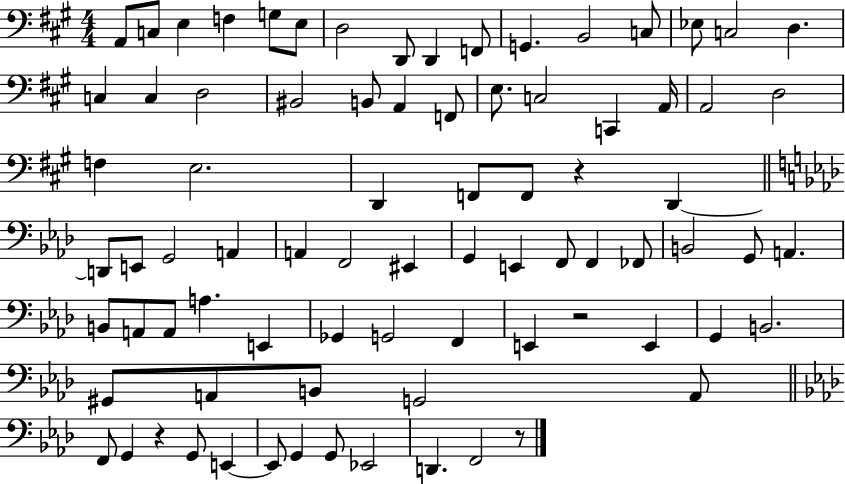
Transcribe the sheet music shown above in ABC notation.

X:1
T:
M:4/4
L:1/8
K:A clef=bass
A,, =C, E,2 =F,2 =G, E, | D,4 D,, D,,2 =F,, | =G,,3 B,,4 =C, | _E, =C,4 D,3 |
=C,2 =C,2 D,4 | ^B,,4 =B,, A,,2 =F,, | E,3/2 =C,4 =C,,2 A,,/2 | A,,4 D,4 |
=F,2 E,6 | D,,2 =F,, =F,, z2 D,,2- ||
K:Ab clef=bass
=D,, =E,, G,,4 =A,,2 | =A,,2 F,,4 ^E,,2 | G,,2 =E,,2 F,, F,,2 _F,, | =B,,4 G,, =A,,3 |
=B,, =A,, =A,, =A,3 =E,,2 | _G,,2 =G,,4 F,,2 | =E,,2 z4 =E,,2 | G,,2 =B,,6 |
^G,, =A,, =B,, =G,,4 =A,, ||
K:Ab clef=bass
F,, G,,2 z2 G,, =E,,2- | =E,, G,,2 G,, _E,,4 | =D,,3 F,,4 z |]